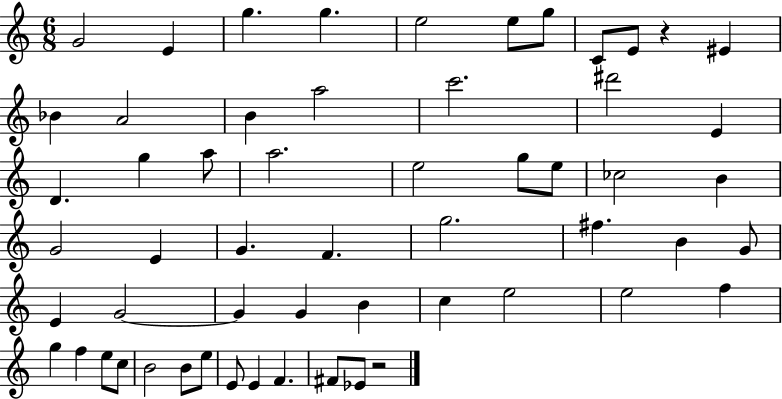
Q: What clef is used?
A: treble